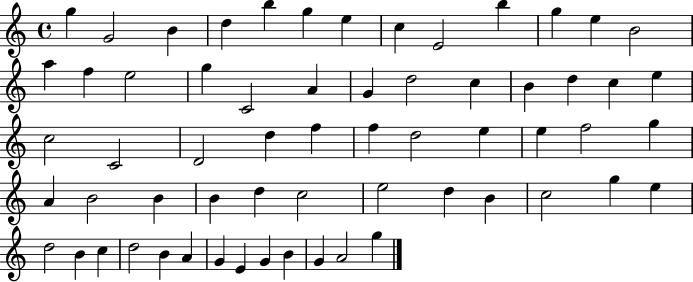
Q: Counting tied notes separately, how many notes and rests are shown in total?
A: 62